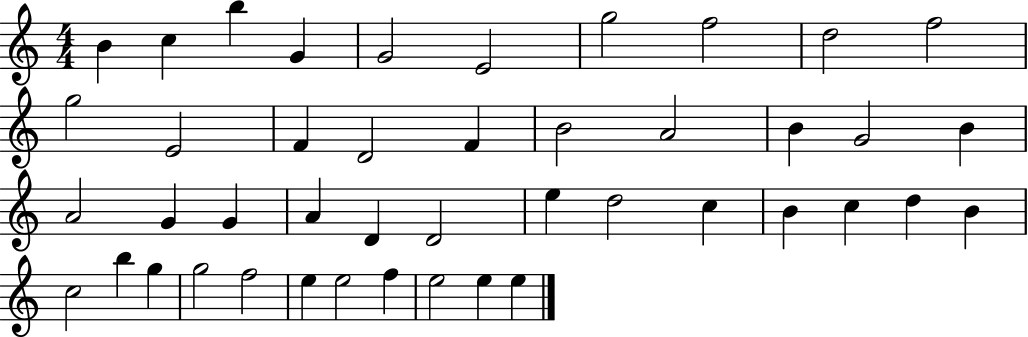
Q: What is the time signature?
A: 4/4